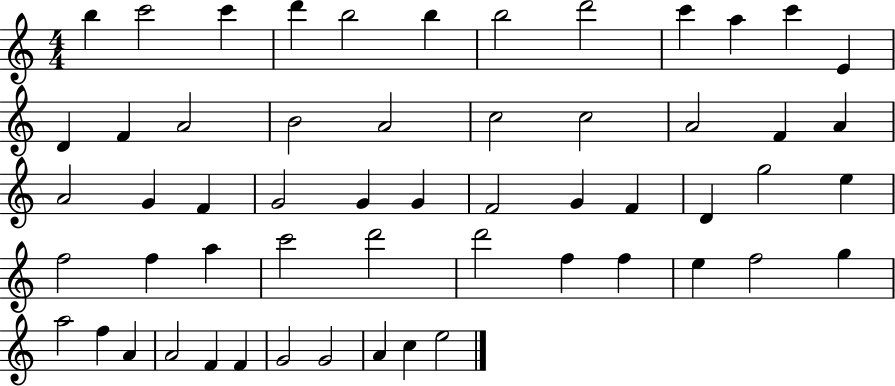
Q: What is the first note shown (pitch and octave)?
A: B5